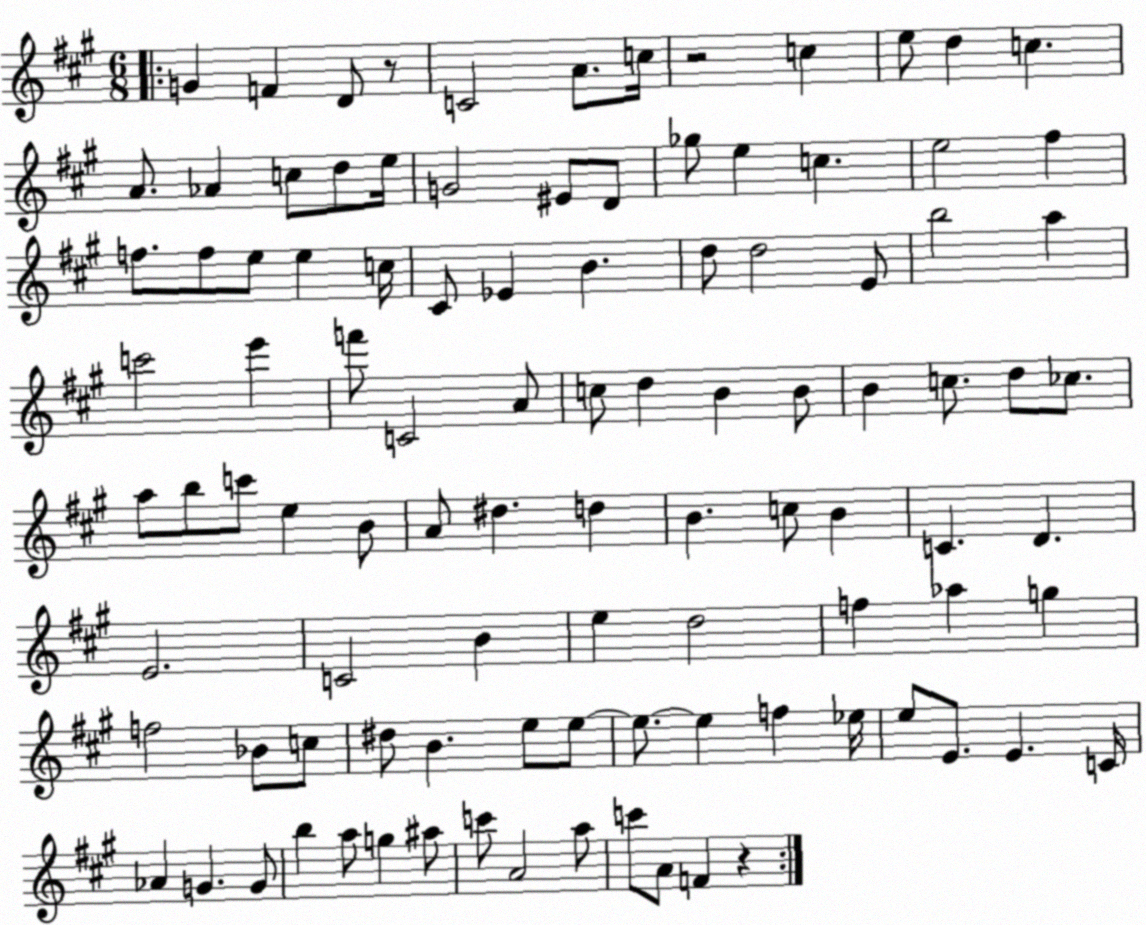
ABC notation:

X:1
T:
M:6/8
L:1/8
K:A
|: =G2 =F2 D z | =C4 A3/2 =c/2 | z4 =c2 | e d2 =c3 |
A3/2 _A2 =c d e/2 | =G4 ^E D | _g e2 =c3 | e4 f2 |
=f3/2 =f e e2 =c/2 | C _E2 B3 | d d4 E | b4 a2 |
=c'4 e'2 | =f' =C4 A | =c d2 B2 B | B2 =c3/2 d _c3/2 |
a b =c' e2 B | A ^d3 =d2 | B3 =c B2 | =C3 D3 |
E6 | =C4 B2 | e2 d4 | =f2 _a2 =g2 |
=f4 _B =c | ^d B3 e e- | e3/2- e2 =f2 _e/2 | e E3/2 E3 =C/2 |
_A2 =G3 =G | b2 a =g2 ^a | =c' A4 a | =c' A =F2 z2 :|